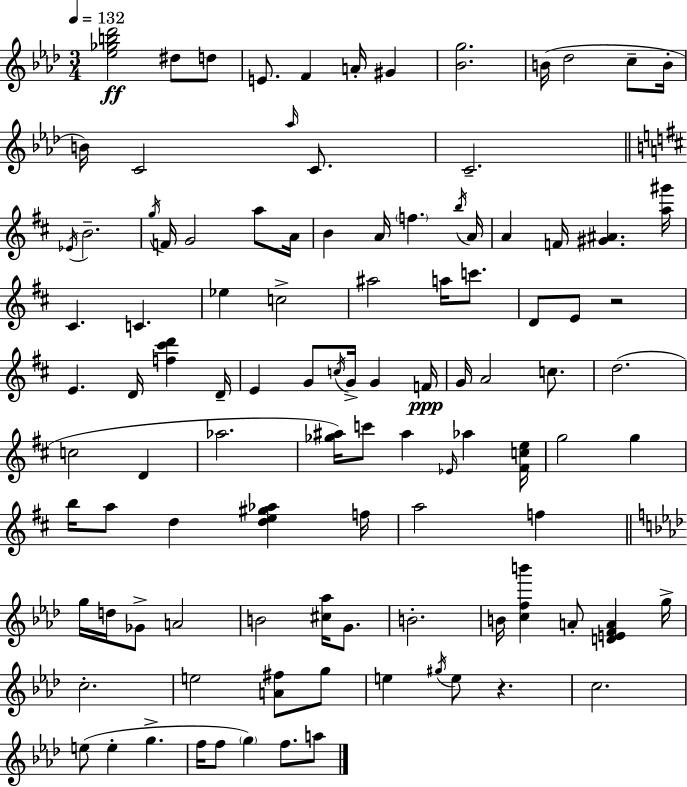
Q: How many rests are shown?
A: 2